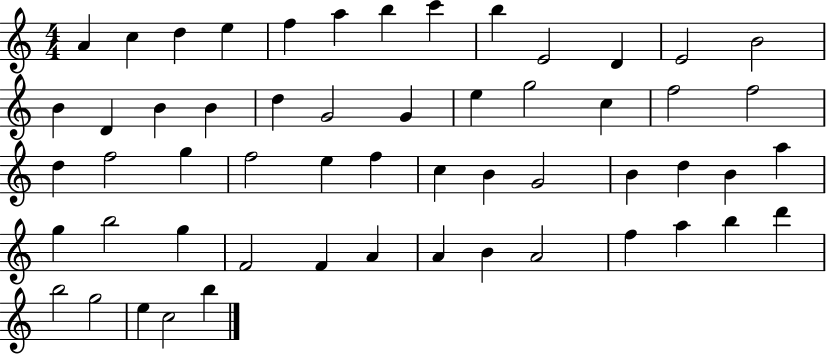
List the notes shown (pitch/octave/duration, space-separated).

A4/q C5/q D5/q E5/q F5/q A5/q B5/q C6/q B5/q E4/h D4/q E4/h B4/h B4/q D4/q B4/q B4/q D5/q G4/h G4/q E5/q G5/h C5/q F5/h F5/h D5/q F5/h G5/q F5/h E5/q F5/q C5/q B4/q G4/h B4/q D5/q B4/q A5/q G5/q B5/h G5/q F4/h F4/q A4/q A4/q B4/q A4/h F5/q A5/q B5/q D6/q B5/h G5/h E5/q C5/h B5/q